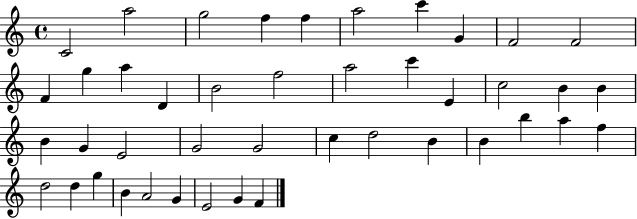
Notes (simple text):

C4/h A5/h G5/h F5/q F5/q A5/h C6/q G4/q F4/h F4/h F4/q G5/q A5/q D4/q B4/h F5/h A5/h C6/q E4/q C5/h B4/q B4/q B4/q G4/q E4/h G4/h G4/h C5/q D5/h B4/q B4/q B5/q A5/q F5/q D5/h D5/q G5/q B4/q A4/h G4/q E4/h G4/q F4/q